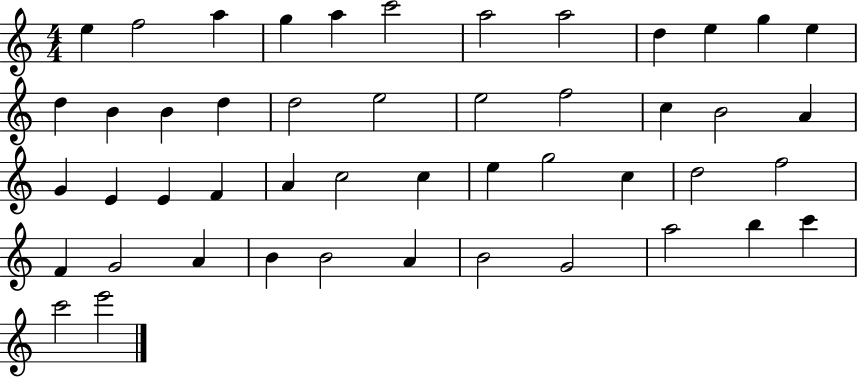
{
  \clef treble
  \numericTimeSignature
  \time 4/4
  \key c \major
  e''4 f''2 a''4 | g''4 a''4 c'''2 | a''2 a''2 | d''4 e''4 g''4 e''4 | \break d''4 b'4 b'4 d''4 | d''2 e''2 | e''2 f''2 | c''4 b'2 a'4 | \break g'4 e'4 e'4 f'4 | a'4 c''2 c''4 | e''4 g''2 c''4 | d''2 f''2 | \break f'4 g'2 a'4 | b'4 b'2 a'4 | b'2 g'2 | a''2 b''4 c'''4 | \break c'''2 e'''2 | \bar "|."
}